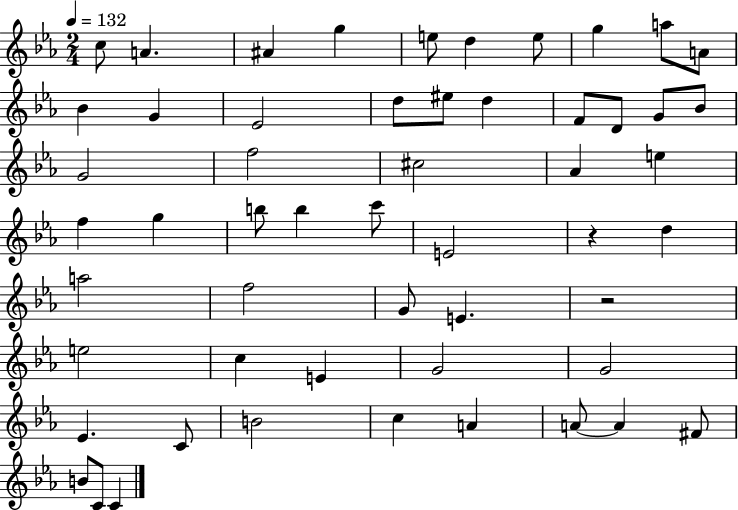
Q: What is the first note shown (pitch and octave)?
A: C5